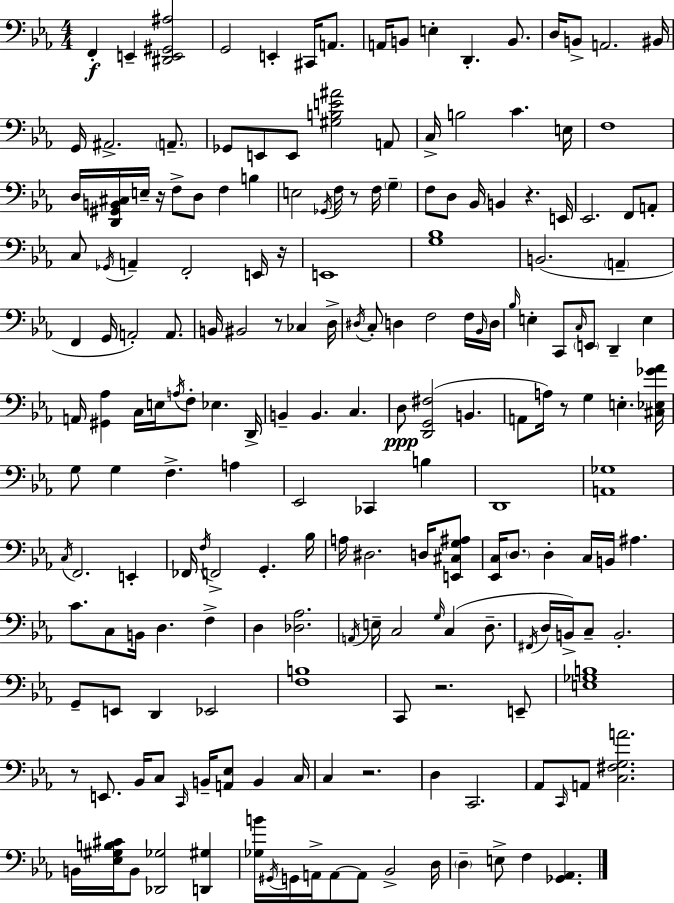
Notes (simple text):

F2/q E2/q [D#2,E2,G#2,A#3]/h G2/h E2/q C#2/s A2/e. A2/s B2/e E3/q D2/q. B2/e. D3/s B2/e A2/h. B#2/s G2/s A#2/h. A2/e. Gb2/e E2/e E2/e [G#3,B3,E4,A#4]/h A2/e C3/s B3/h C4/q. E3/s F3/w D3/s [D2,G#2,B2,C#3]/s E3/s R/s F3/e D3/e F3/q B3/q E3/h {Gb2/s} F3/s R/e F3/s G3/q F3/e D3/e Bb2/s B2/q R/q. E2/s Eb2/h. F2/e A2/e C3/e {Gb2/s} A2/q F2/h E2/s R/s E2/w [G3,Bb3]/w B2/h. A2/q F2/q G2/s A2/h A2/e. B2/s B#2/h R/e Cb3/q D3/s {D#3/s} C3/e D3/q F3/h F3/s {Bb2/s} D3/s {Bb3/s} E3/q C2/e {C3/s} E2/e D2/q E3/q A2/s [G#2,Ab3]/q C3/s E3/s {A3/s} F3/e Eb3/q. D2/s B2/q B2/q. C3/q. D3/e [D2,G2,F#3]/h B2/q. A2/e A3/s R/e G3/q E3/q. [C#3,Eb3,Gb4,Ab4]/s G3/e G3/q F3/q. A3/q Eb2/h Cb2/q B3/q D2/w [A2,Gb3]/w {C3/s} F2/h. E2/q Fb2/s {F3/s} F2/h G2/q. Bb3/s A3/s D#3/h. D3/s [E2,C#3,G3,A#3]/e [Eb2,C3]/s D3/e. D3/q C3/s B2/s A#3/q. C4/e. C3/e B2/s D3/q. F3/q D3/q [Db3,Ab3]/h. {A2/s} E3/s C3/h {G3/s} C3/q D3/e. {F#2/s} D3/s B2/s C3/e B2/h. G2/e E2/e D2/q Eb2/h [F3,B3]/w C2/e R/h. E2/e [E3,Gb3,B3]/w R/e E2/e. Bb2/s C3/e {C2/s} B2/s [A2,Eb3]/e B2/q C3/s C3/q R/h. D3/q C2/h. Ab2/e {C2/s} A2/e [C3,F#3,G3,A4]/h. B2/s [Eb3,G#3,B3,C#4]/s B2/e [Db2,Gb3]/h [D2,G#3]/q [Gb3,B4]/s {G#2/s} G2/s A2/s A2/e A2/e Bb2/h D3/s D3/q E3/e F3/q [Gb2,Ab2]/q.